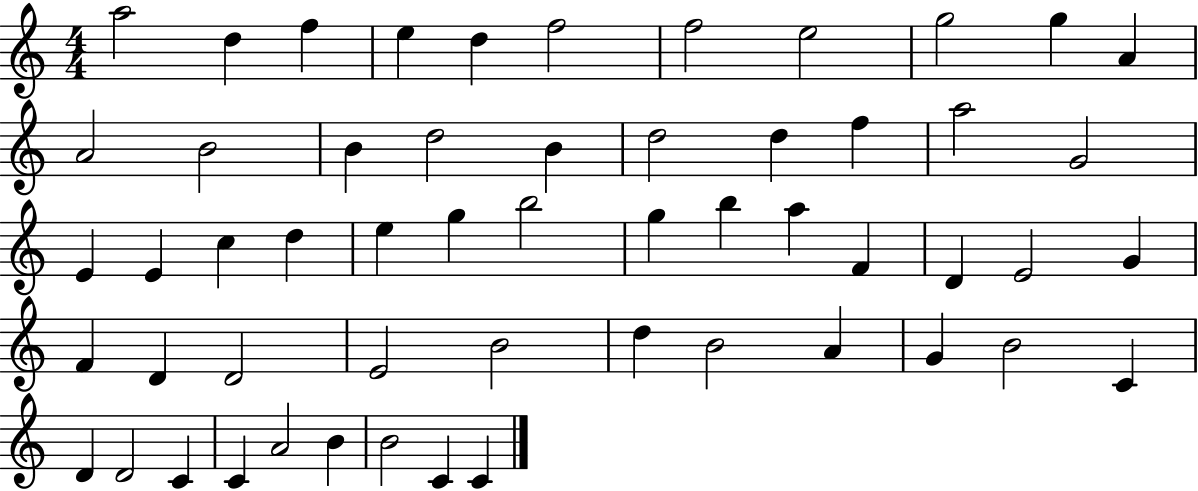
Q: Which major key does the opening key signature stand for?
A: C major